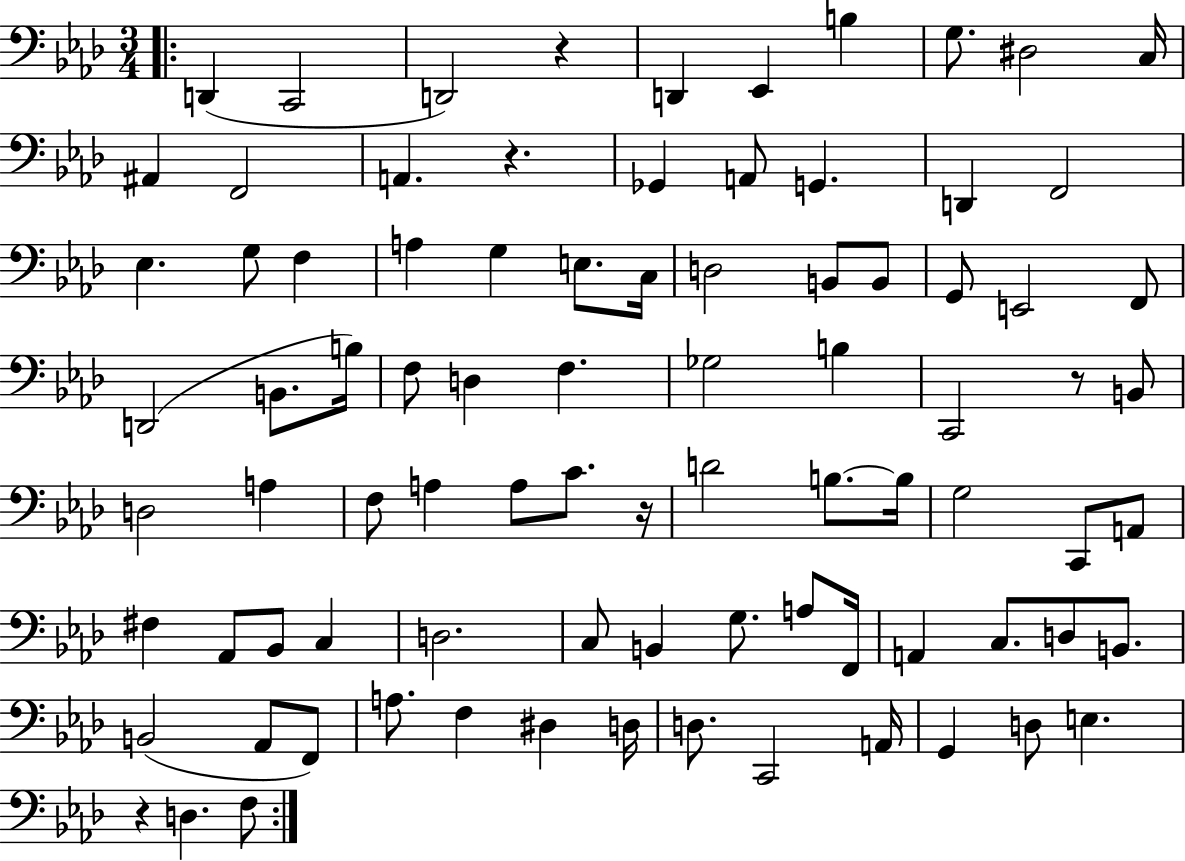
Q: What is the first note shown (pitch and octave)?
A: D2